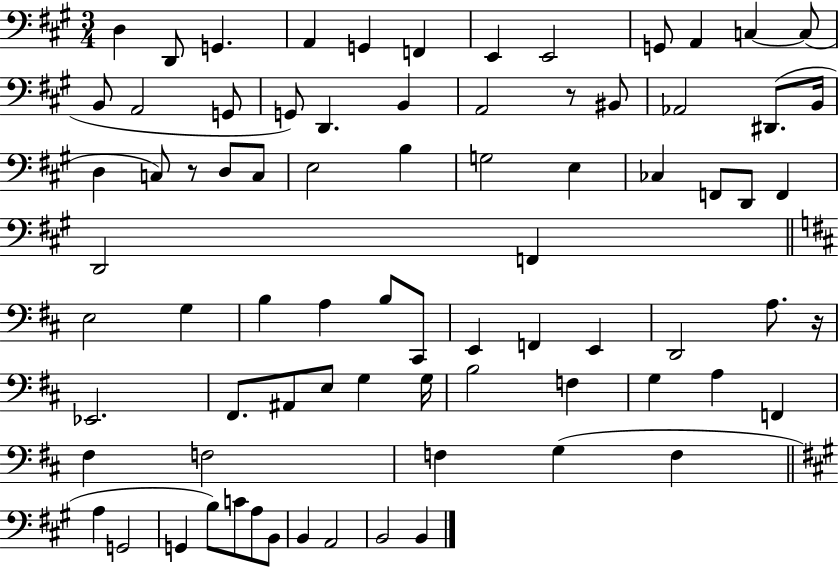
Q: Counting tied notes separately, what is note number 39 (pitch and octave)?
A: G3